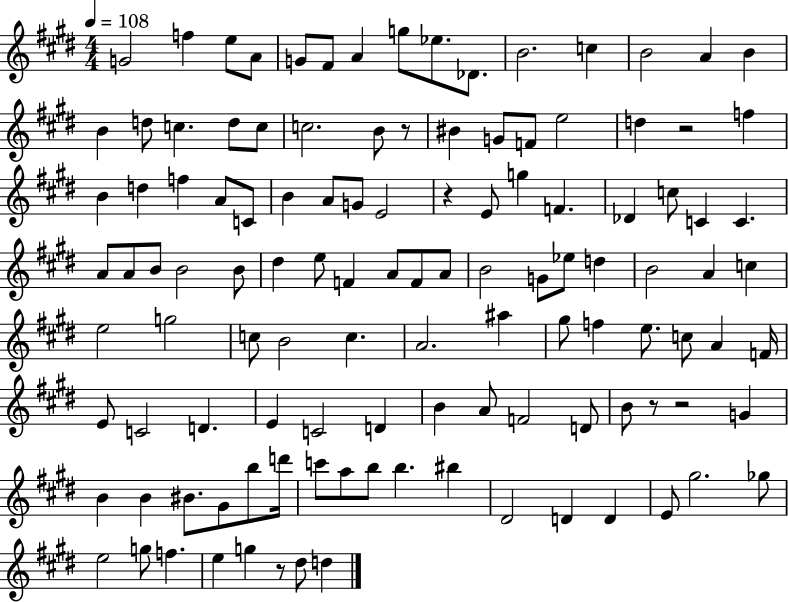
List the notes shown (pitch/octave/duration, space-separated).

G4/h F5/q E5/e A4/e G4/e F#4/e A4/q G5/e Eb5/e. Db4/e. B4/h. C5/q B4/h A4/q B4/q B4/q D5/e C5/q. D5/e C5/e C5/h. B4/e R/e B#4/q G4/e F4/e E5/h D5/q R/h F5/q B4/q D5/q F5/q A4/e C4/e B4/q A4/e G4/e E4/h R/q E4/e G5/q F4/q. Db4/q C5/e C4/q C4/q. A4/e A4/e B4/e B4/h B4/e D#5/q E5/e F4/q A4/e F4/e A4/e B4/h G4/e Eb5/e D5/q B4/h A4/q C5/q E5/h G5/h C5/e B4/h C5/q. A4/h. A#5/q G#5/e F5/q E5/e. C5/e A4/q F4/s E4/e C4/h D4/q. E4/q C4/h D4/q B4/q A4/e F4/h D4/e B4/e R/e R/h G4/q B4/q B4/q B#4/e. G#4/e B5/e D6/s C6/e A5/e B5/e B5/q. B#5/q D#4/h D4/q D4/q E4/e G#5/h. Gb5/e E5/h G5/e F5/q. E5/q G5/q R/e D#5/e D5/q